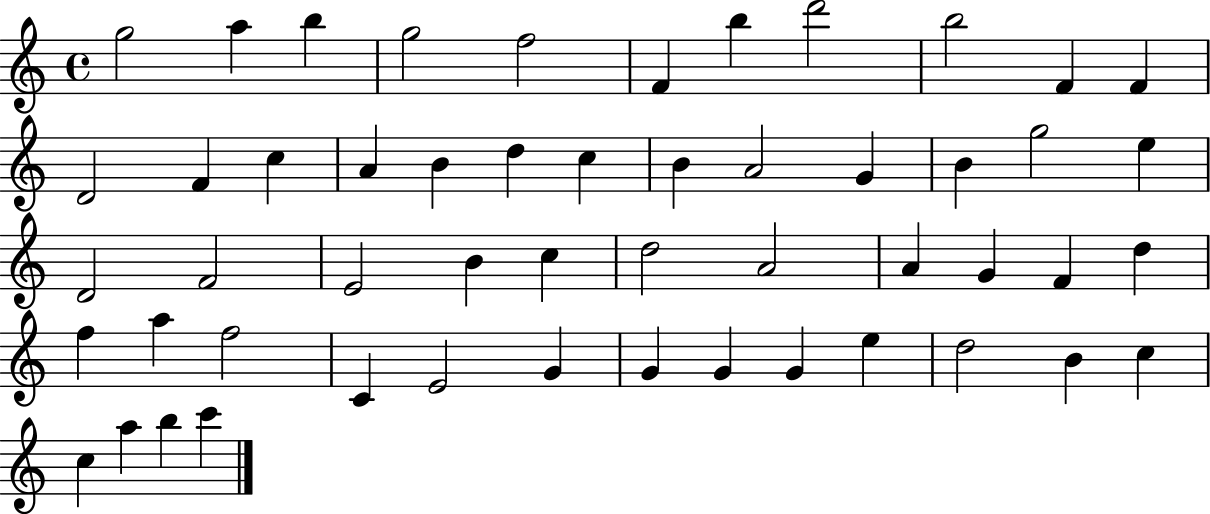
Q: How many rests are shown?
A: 0